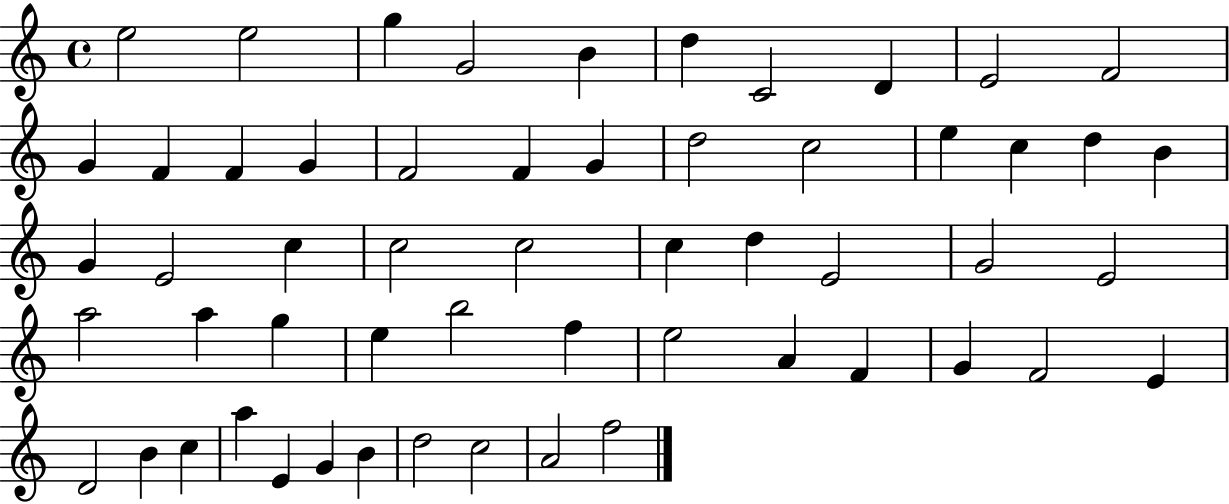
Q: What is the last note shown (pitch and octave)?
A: F5